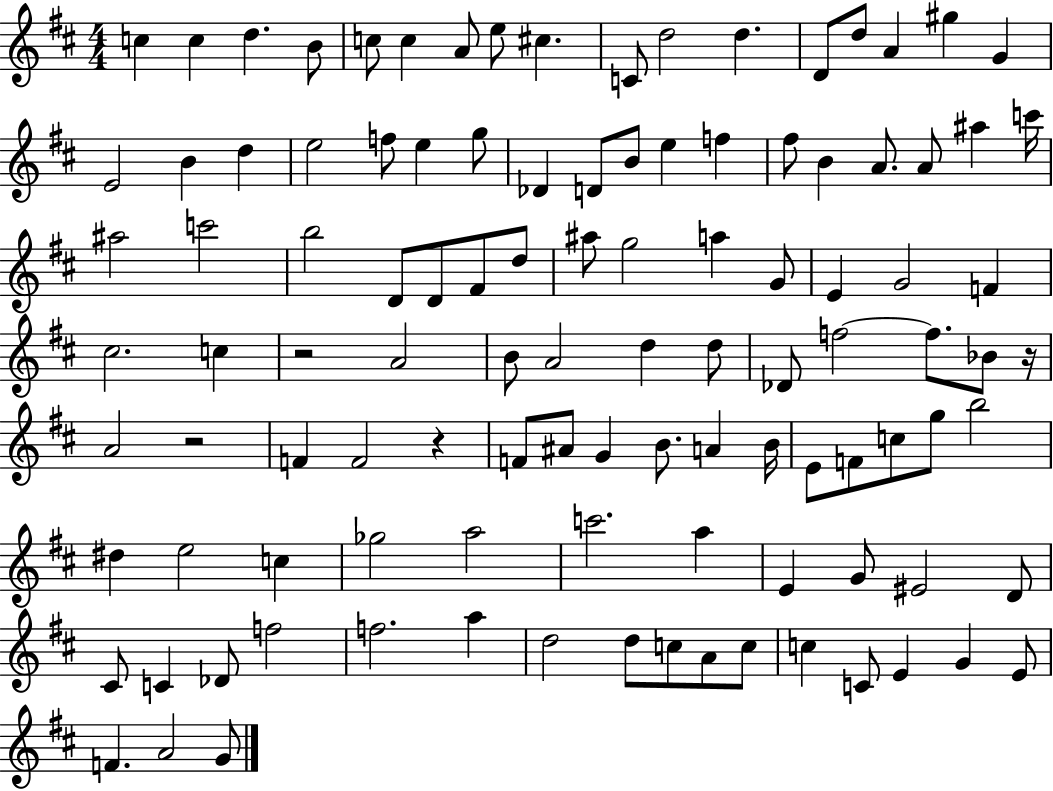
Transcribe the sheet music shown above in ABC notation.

X:1
T:
M:4/4
L:1/8
K:D
=c2 =c2 d3 B | =c =c2 A e ^c3 | =C d4 d3 | D d A2 ^g2 =G2 |
E4 B2 d2 | e4 =f e2 g | _D2 =D B e2 =f2 | f B2 A3/2 A ^a2 =c'/2 |
^a4 =c'4 | b4 D D F d | ^a g4 =a2 G | E2 G4 =F2 |
c6 =c2 | z4 A4 | B A4 d2 d | _D =f4- =f3/2 _B z/2 |
A4 z4 | =F2 =F4 z2 | =F ^A G2 B3/2 =A2 B/2 | E =F =c g b4 |
^d2 e4 =c2 | _g4 a4 | =c'6 a2 | E2 G ^E4 D |
C =C2 _D =f4 | =f6 a2 | d4 d =c A =c | =c2 =C E2 G2 E |
=F3 A4 G |]